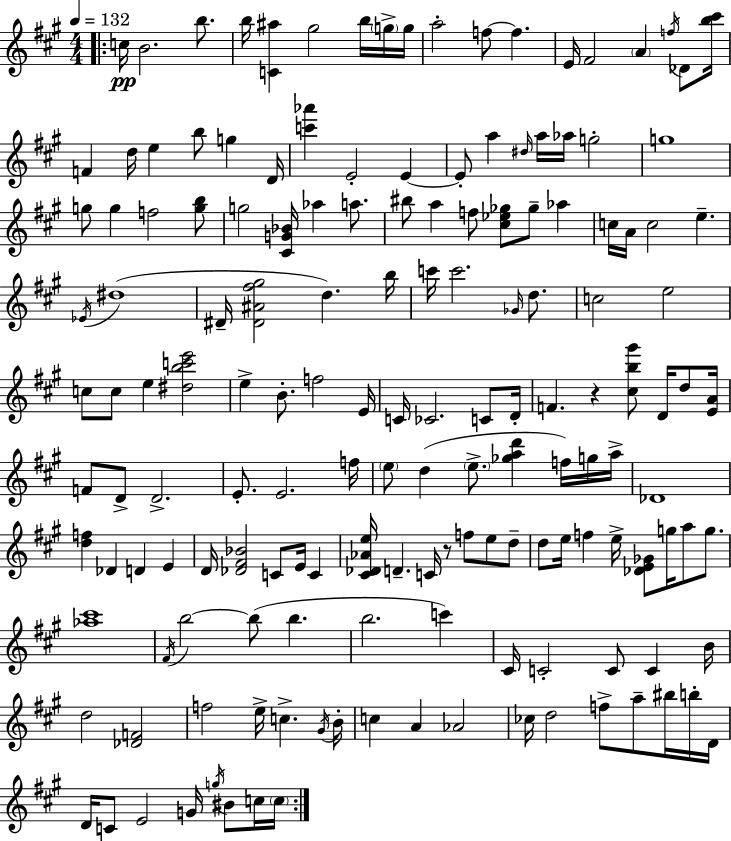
C5/s B4/h. B5/e. B5/s [C4,A#5]/q G#5/h B5/s G5/s G5/s A5/h F5/e F5/q. E4/s F#4/h A4/q {F5/s} Db4/e [B5,C#6]/s F4/q D5/s E5/q B5/e G5/q D4/s [C6,Ab6]/q E4/h E4/q E4/e A5/q {D#5/s} A5/s Ab5/s G5/h G5/w G5/e G5/q F5/h [G5,B5]/e G5/h [C#4,G4,Bb4]/s Ab5/q A5/e. B#5/e A5/q F5/e [C#5,Eb5,Gb5]/e Gb5/e Ab5/q C5/s A4/s C5/h E5/q. {Eb4/s} D#5/w D#4/s [D#4,A#4,F#5,G#5]/h D5/q. B5/s C6/s C6/h. {Gb4/s} D5/e. C5/h E5/h C5/e C5/e E5/q [D#5,B5,C6,E6]/h E5/q B4/e. F5/h E4/s C4/s Cb4/h. C4/e D4/s F4/q. R/q [C#5,B5,G#6]/e D4/s D5/e [E4,A4]/s F4/e D4/e D4/h. E4/e. E4/h. F5/s E5/e D5/q E5/e. [Gb5,A5,D6]/q F5/s G5/s A5/s Db4/w [D5,F5]/q Db4/q D4/q E4/q D4/s [Db4,F#4,Bb4]/h C4/e E4/s C4/q [C#4,Db4,Ab4,E5]/s D4/q. C4/s R/e F5/e E5/e D5/e D5/e E5/s F5/q E5/s [Db4,E4,Gb4]/e G5/s A5/e G5/e. [Ab5,C#6]/w {F#4/s} B5/h B5/e B5/q. B5/h. C6/q C#4/s C4/h C4/e C4/q B4/s D5/h [Db4,F4]/h F5/h E5/s C5/q. {G#4/s} B4/s C5/q A4/q Ab4/h Cb5/s D5/h F5/e A5/e B#5/s B5/s D4/s D4/s C4/e E4/h G4/s {G5/s} B#4/e C5/s C5/s